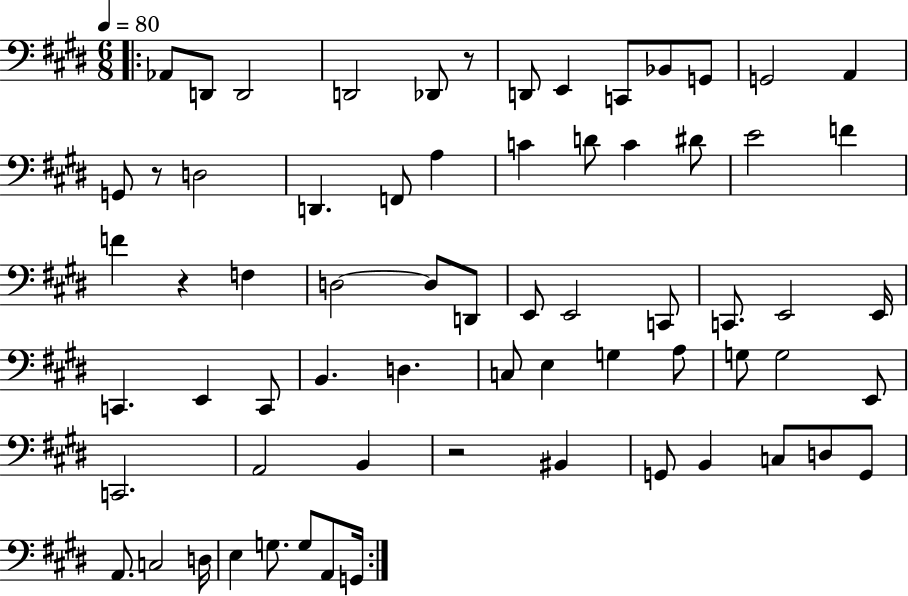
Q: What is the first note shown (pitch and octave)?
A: Ab2